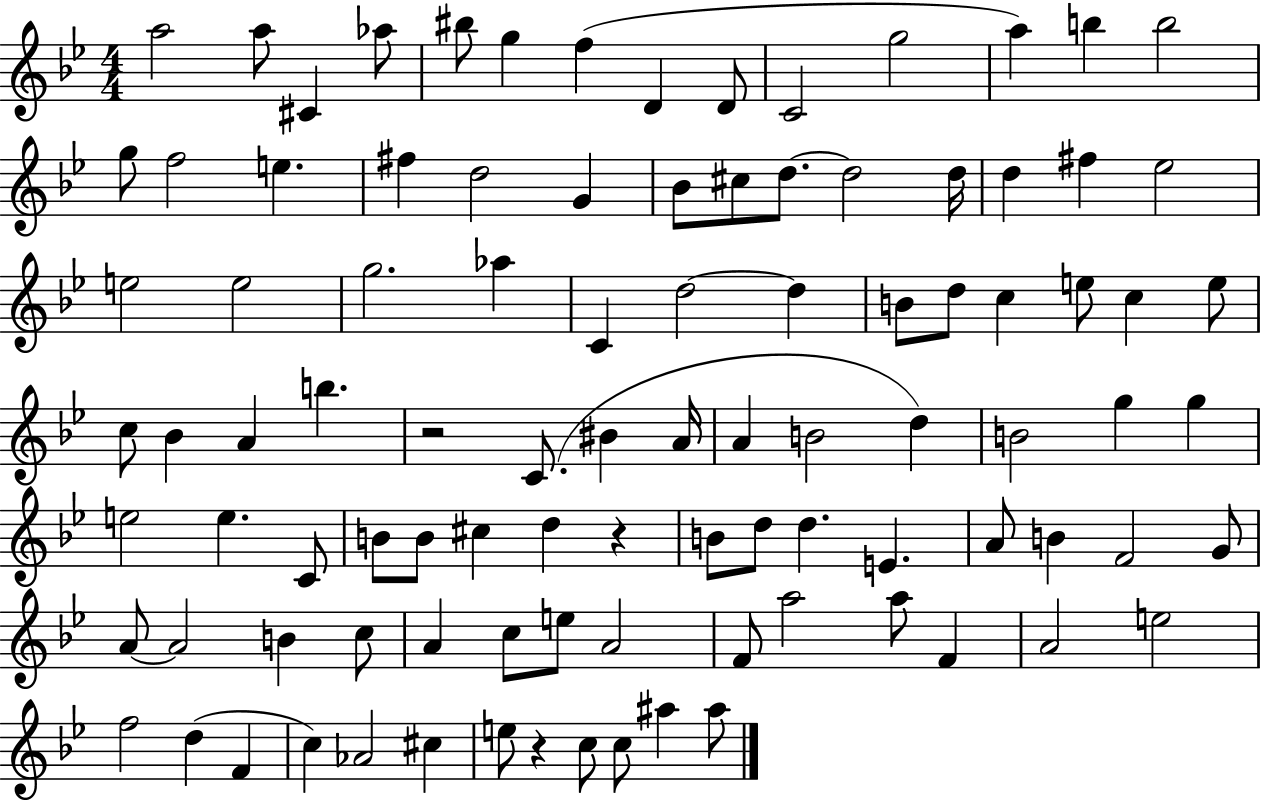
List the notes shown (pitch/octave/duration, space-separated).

A5/h A5/e C#4/q Ab5/e B#5/e G5/q F5/q D4/q D4/e C4/h G5/h A5/q B5/q B5/h G5/e F5/h E5/q. F#5/q D5/h G4/q Bb4/e C#5/e D5/e. D5/h D5/s D5/q F#5/q Eb5/h E5/h E5/h G5/h. Ab5/q C4/q D5/h D5/q B4/e D5/e C5/q E5/e C5/q E5/e C5/e Bb4/q A4/q B5/q. R/h C4/e. B#4/q A4/s A4/q B4/h D5/q B4/h G5/q G5/q E5/h E5/q. C4/e B4/e B4/e C#5/q D5/q R/q B4/e D5/e D5/q. E4/q. A4/e B4/q F4/h G4/e A4/e A4/h B4/q C5/e A4/q C5/e E5/e A4/h F4/e A5/h A5/e F4/q A4/h E5/h F5/h D5/q F4/q C5/q Ab4/h C#5/q E5/e R/q C5/e C5/e A#5/q A#5/e